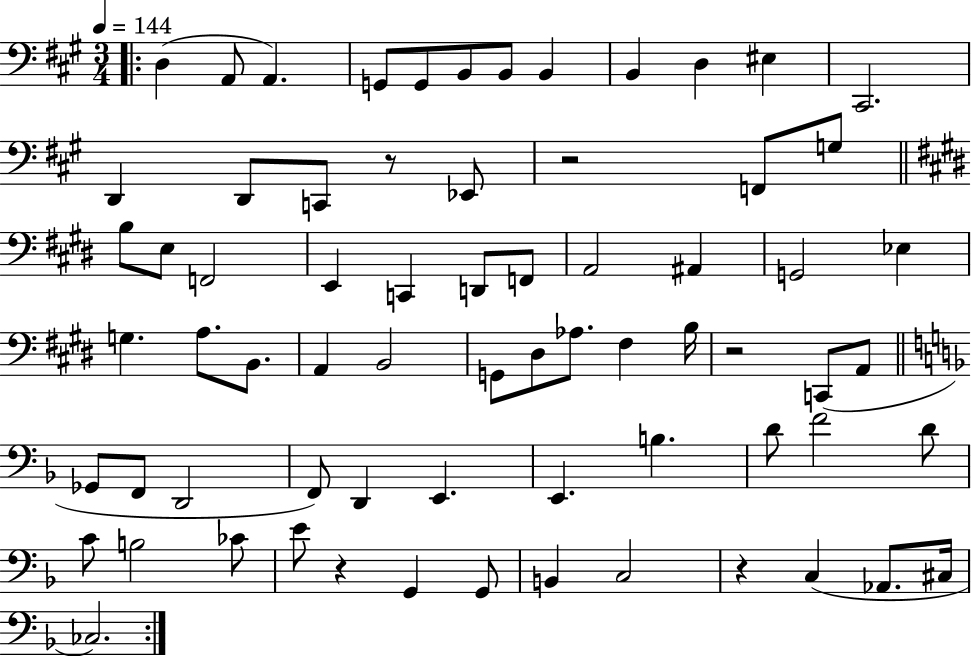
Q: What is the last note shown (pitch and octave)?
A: Cb3